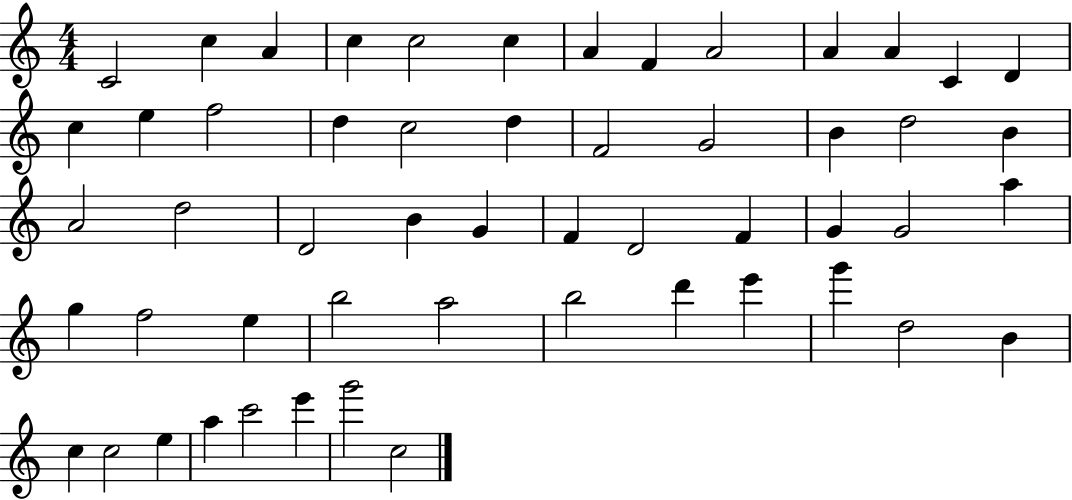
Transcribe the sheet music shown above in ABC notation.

X:1
T:
M:4/4
L:1/8
K:C
C4 c2 A2 | c2 c4 c2 | A2 F2 A4 | A2 A2 C2 D2 |
c2 e2 f4 | d2 c4 d2 | F4 G4 | B2 d4 B2 |
A4 d4 | D4 B2 G2 | F2 D4 F2 | G2 G4 a2 |
g2 f4 e2 | b4 a4 | b4 d'2 e'2 | g'2 d4 B2 |
c2 c4 e2 | a2 c'4 e'2 | g'4 c4 |]